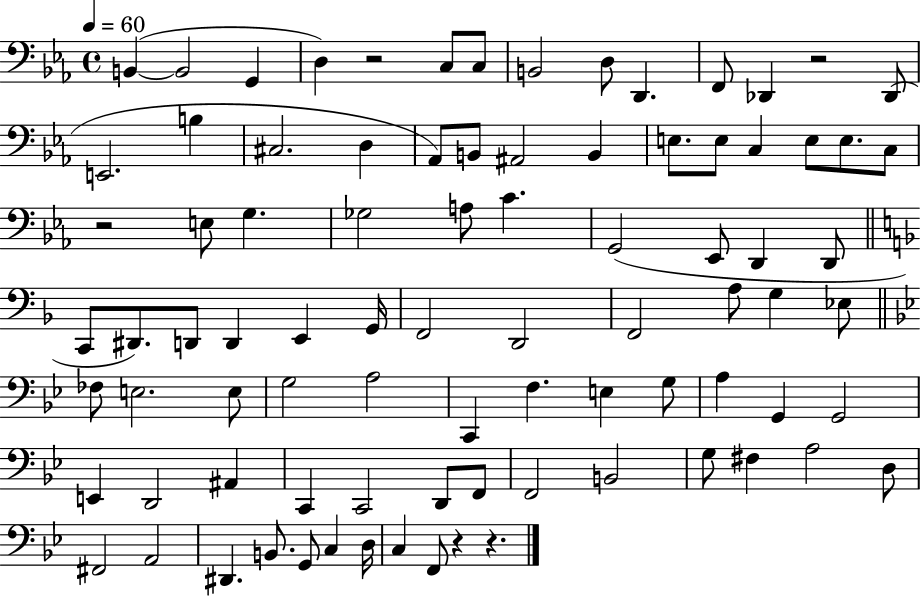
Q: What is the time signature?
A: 4/4